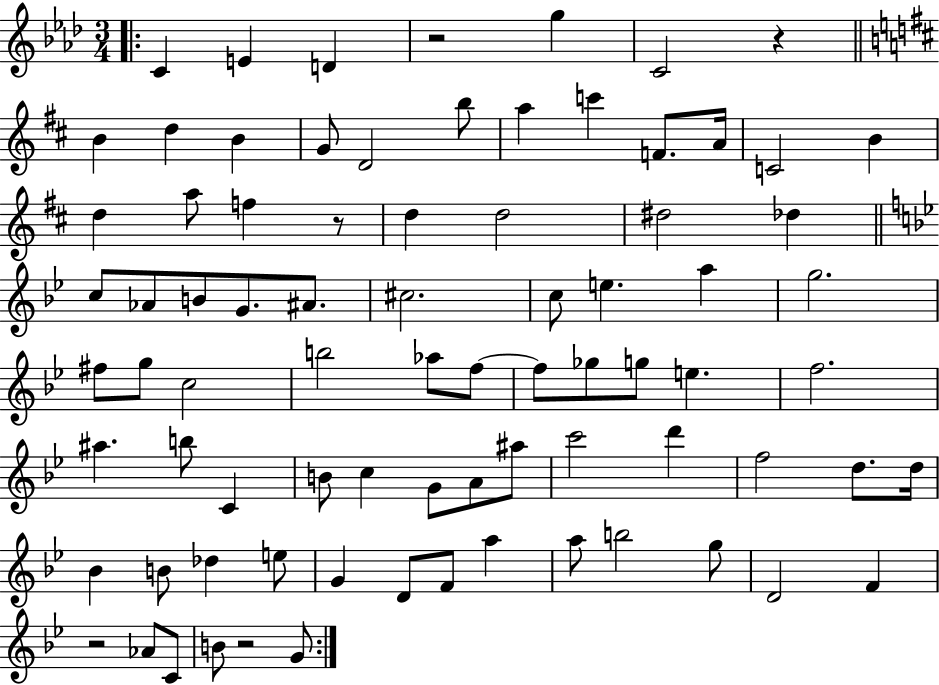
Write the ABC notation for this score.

X:1
T:
M:3/4
L:1/8
K:Ab
|: C2 =E2 =D2 | z4 g2 | C4 z2 ||
K:D
B2 d2 B2 | G D4 b | a2 =c'2 =F3/2 A/2 | =C4 B2 |
d2 a =f2 z | d2 d4 | ^d4 _d2 ||
K:Bb
c _A =B G3/2 ^A3/2 | ^c6 | c =e3 a2 | g6 |
^f g c4 | =b4 _a f- | f _g =g =e3 | f6 |
^a3 =b C2 | =B c2 G A ^a | c'4 d'2 | f4 d3/2 d/2 |
B2 =B _d2 =e | G2 D F a2 | a =b4 g | D4 F2 |
z4 _A C | =B z4 G :|